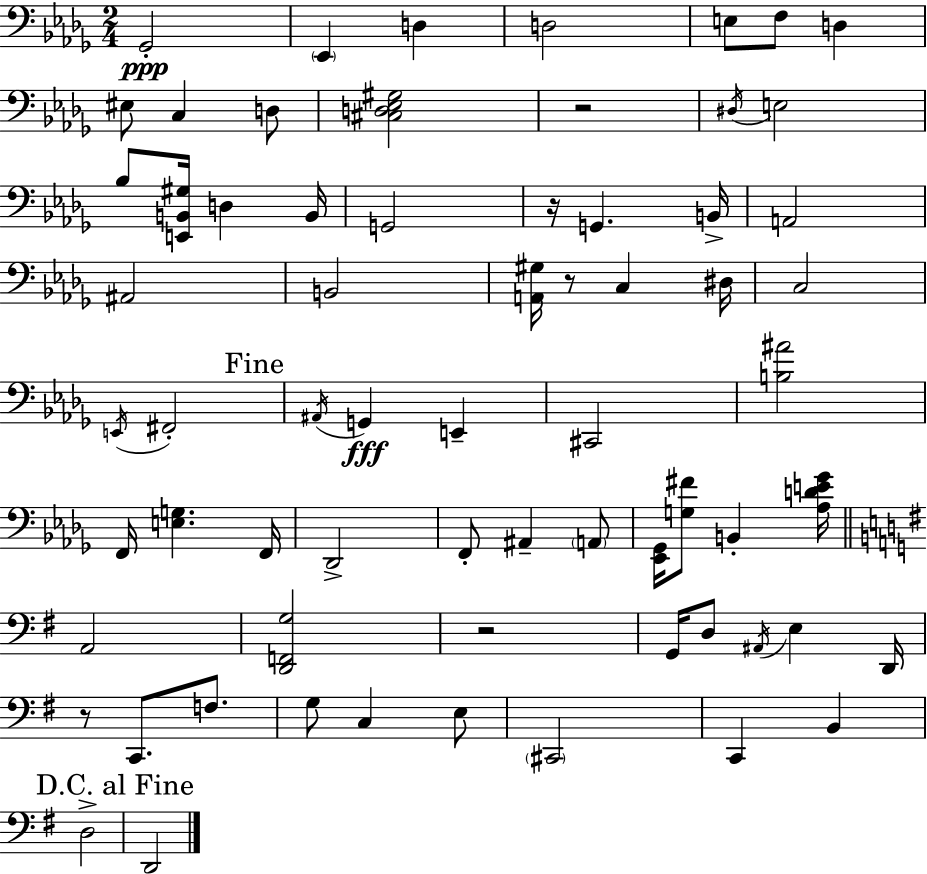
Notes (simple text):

Gb2/h Eb2/q D3/q D3/h E3/e F3/e D3/q E#3/e C3/q D3/e [C#3,D3,Eb3,G#3]/h R/h {D#3/s} E3/h Bb3/e [E2,B2,G#3]/s D3/q B2/s G2/h R/s G2/q. B2/s A2/h A#2/h B2/h [A2,G#3]/s R/e C3/q D#3/s C3/h {E2/s} F#2/h {A#2/s} G2/q E2/q C#2/h [B3,A#4]/h F2/s [E3,G3]/q. F2/s Db2/h F2/e A#2/q A2/e [Eb2,Gb2]/s [G3,F#4]/e B2/q [Ab3,D4,E4,Gb4]/s A2/h [D2,F2,G3]/h R/h G2/s D3/e {A#2/s} E3/q D2/s R/e C2/e. F3/e. G3/e C3/q E3/e C#2/h C2/q B2/q D3/h D2/h